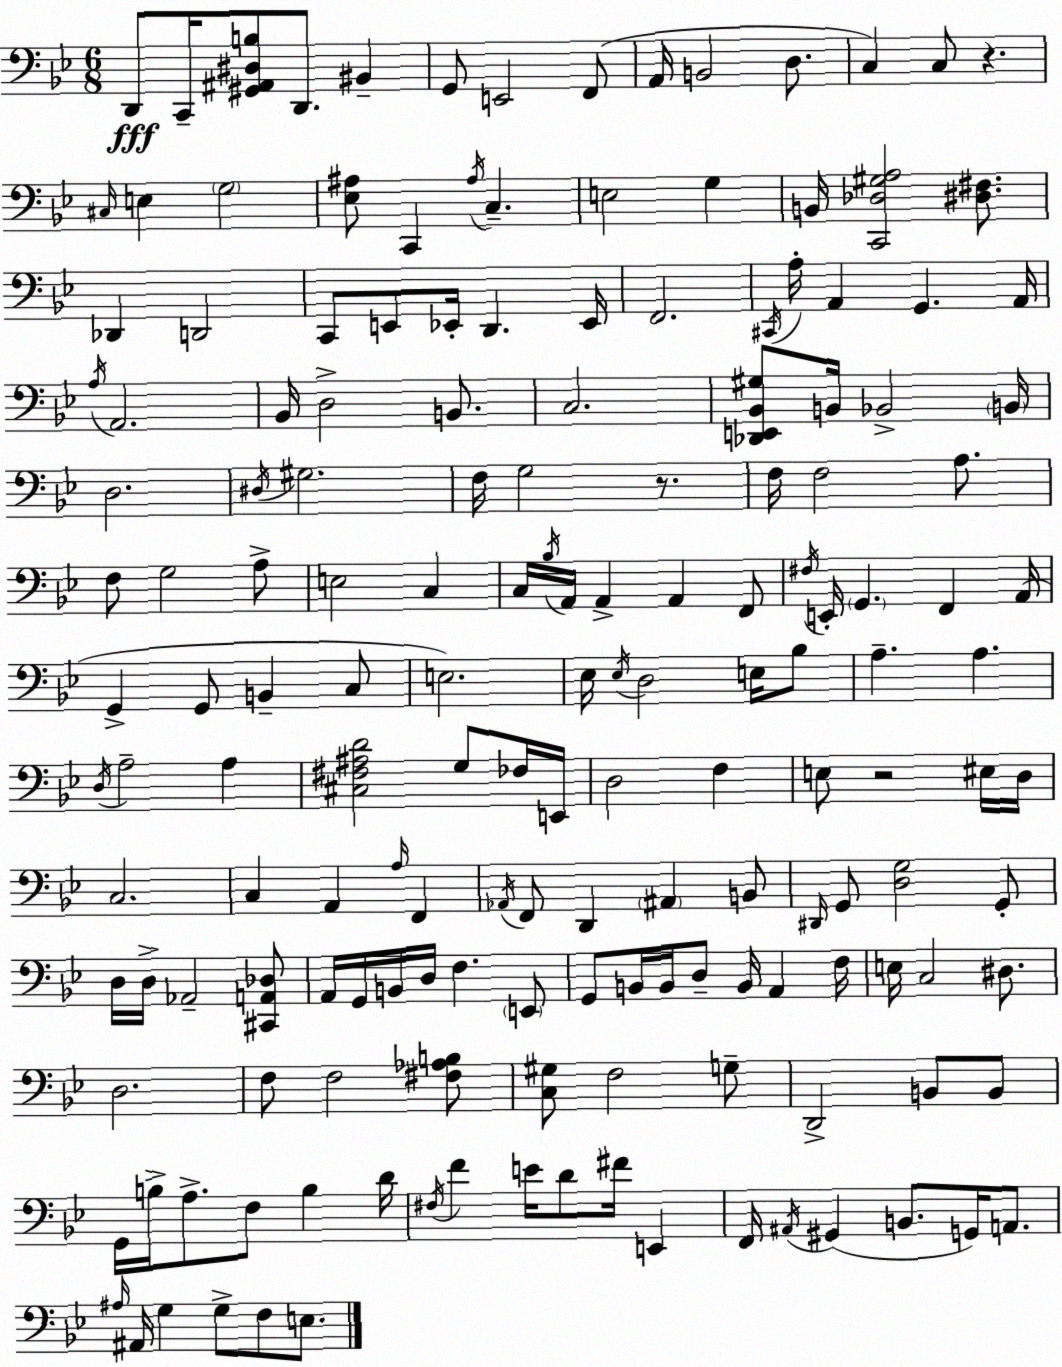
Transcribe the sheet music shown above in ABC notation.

X:1
T:
M:6/8
L:1/8
K:Gm clef=bass
!fff!D,, !tenuto!C,,/2 [^G,,^A,,^D,=B,] =D,,3/2 !tenuto!^B,,2 | G,, =E,,4 (F,, | A,,/2 =B,,4 D,3/2 | C,2) C, z3 |
{^C,/2} =E,2 G,4 | [E,^A,] C,,2 {/^A,/2} !tenuto!C,3 | =E,4 G,2 | =B,,/2 [C,,_D,^G,A,]4 [^D,^F,]3/2 |
_D,,2 =D,,4 | C,, =E,, ._E,,/2 D,,3 _E,,/2 | F,,6 | {/^C,,/2} .A,/2 A,,2 G,,3 A,,/2 |
{/A,/2} A,,6 | B,,/2 !accent!D,4 =B,,3/2 | C,6 | [_D,,=E,,B,,^G,] =B,,/2 !accent!_B,,4 =B,,/2 |
D,6 | {/^D,/2} ^G,6 | F,/2 G,4 z3/2 | F,/2 F,4 A,3/2 |
F, G,4 !accent!A, | =E,4 C,2 | C,/2 {/B,/2} A,,/2 !accent!A,,2 A,,2 F,, | {/^F,/2} .=E,,/2 G,,3 =F,,2 (A,,/2 |
!accent!G,,2 G,, !tenuto!=B,,2 C, | =E,6) | E,/2 {/E,/2} D,4 =E,/2 B, | !tenuto!A,3 A,3 |
{/D,/2} !tenuto!A,4 A,2 | [^C,^F,^A,D]4 G, _F,/2 =E,,/2 | D,4 F,2 | =E, z4 ^E,/2 D,/2 |
C,6 | C,2 A,,2 {A,/2} F,,2 | {/_A,,/2} F,, D,,2 ^A,,2 =B,, | {^D,,/2} G,, [=D,G,]4 .G,, |
D,/2 !accent!D,/2 !tenuto!_A,,4 [^C,,=A,,_D,] | A,,/2 G,,/2 =B,,/2 D,/2 F,3 =E,, | G,, =B,,/2 =B,,/2 !tenuto!D, =B,,/2 A,,2 F,/2 | =E,/2 C,4 ^D,3/2 |
D,6 | F, F,4 [^F,_A,=B,] | [C,^G,] F,4 !tenuto!=G, | !accent!D,,4 =B,, =B,, |
G,,/2 !accent!=B,/2 !accent!A,3/2 F, =B,2 D/2 | {/^F,/2} =F2 =E/2 D ^F/2 =E,,2 | F,,/2 {/^A,,/2} (^G,,2 =B,,3/2 =G,,/2) =A,,3/2 | {^A,/2} ^A,,/2 G,2 !accent!G, F, =E,3/2 |]